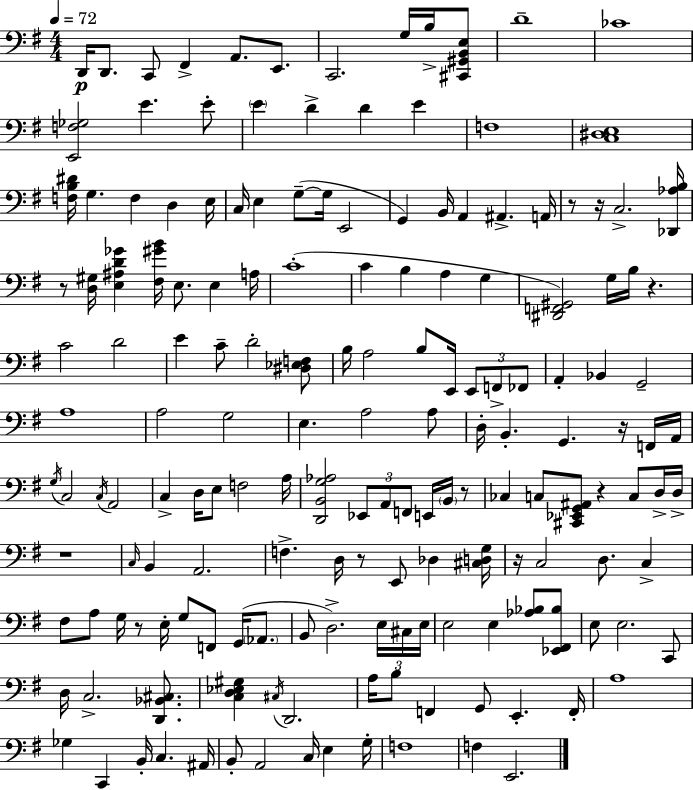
D2/s D2/e. C2/e F#2/q A2/e. E2/e. C2/h. G3/s B3/s [C#2,G#2,B2,E3]/e D4/w Cb4/w [E2,F3,Gb3]/h E4/q. E4/e E4/q D4/q D4/q E4/q F3/w [C3,D#3,E3]/w [F3,B3,D#4]/s G3/q. F3/q D3/q E3/s C3/s E3/q G3/e G3/s E2/h G2/q B2/s A2/q A#2/q. A2/s R/e R/s C3/h. [Db2,Ab3,B3]/s R/e [D3,G#3]/s [E3,A#3,D4,Gb4]/q [F#3,G#4,B4]/s E3/e. E3/q A3/s C4/w C4/q B3/q A3/q G3/q [D#2,F2,G#2]/h G3/s B3/s R/q. C4/h D4/h E4/q C4/e D4/h [D#3,Eb3,F3]/e B3/s A3/h B3/e E2/s 3(E2/e F2/e Fb2/e) A2/q Bb2/q G2/h A3/w A3/h G3/h E3/q. A3/h A3/e D3/s B2/q. G2/q. R/s F2/s A2/s {G3/s} C3/h {C3/s} A2/h C3/q D3/s E3/e F3/h A3/s [D2,B2,G3,Ab3]/h 3(Eb2/e A2/e F2/e) E2/s B2/s R/e Cb3/q C3/e [C#2,Eb2,G2,A#2]/e R/q C3/e D3/s D3/s R/w {C3/s} B2/q A2/h. F3/q. D3/s R/e E2/e Db3/q [C#3,D3,G3]/s R/s C3/h D3/e. C3/q F#3/e A3/e G3/s R/e E3/s G3/e F2/e G2/s Ab2/e. B2/e D3/h. 3(E3/s C#3/s E3/s) E3/h E3/q [Ab3,Bb3]/e [Eb2,F#2,Bb3]/e E3/e E3/h. C2/e D3/s C3/h. [D2,Bb2,C#3]/e. [C3,D3,Eb3,G#3]/q {C#3/s} D2/h. A3/s B3/e F2/q G2/e E2/q. F2/s A3/w Gb3/q C2/q B2/s C3/q. A#2/s B2/e A2/h C3/s E3/q G3/s F3/w F3/q E2/h.